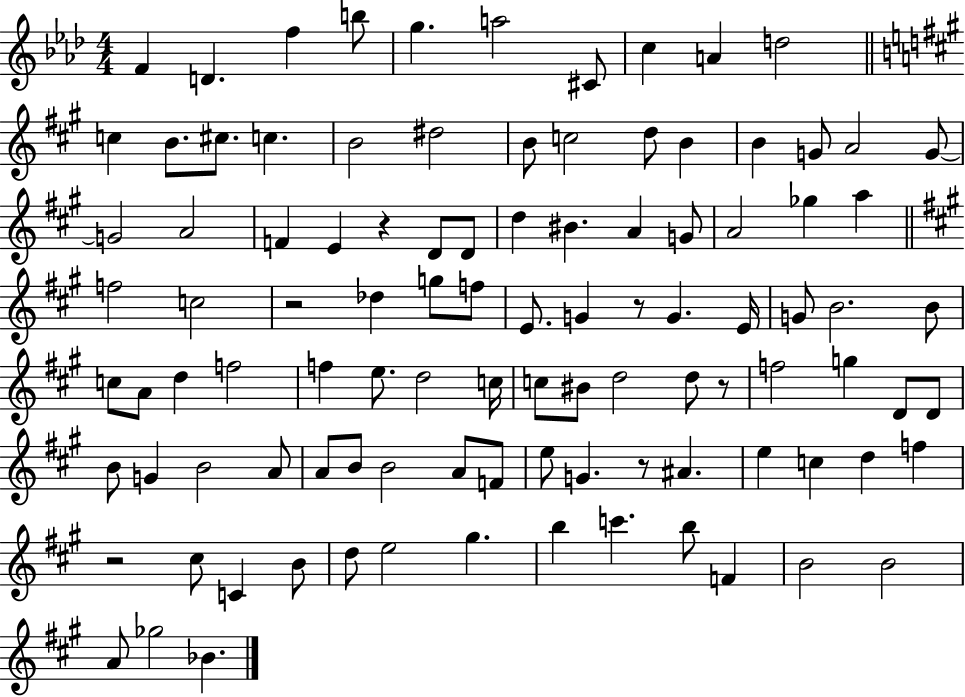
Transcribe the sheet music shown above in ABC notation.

X:1
T:
M:4/4
L:1/8
K:Ab
F2 =D3 f2 =b | g3 =a4 ^C | c2 =A2 =d4 ||
K:A
=c2 B3/2 ^c3/2 =c3 | B4 ^d4 | B =c4 d B2 | B2 =G A4 =G- |
=G4 A4 | =F2 E2 z2 D D | d2 ^B3 A2 =G | A4 _g2 a2 ||
K:A
=f4 =c4 | z4 _d2 =g =f | E3/2 =G2 z =G3 E/2 | =G B6 B |
=c A d2 =f4 | =f2 e3/2 d4 =c/2 | =c ^B d4 d z | =f4 =g2 D D |
B =G2 B4 A | A B B4 A =F | e =G3 z ^A3 | e2 =c2 d2 =f2 |
z4 c =C2 B | d e4 g3 | b2 =c'3 b =F2 | B4 B4 |
A _g4 _B3 |]